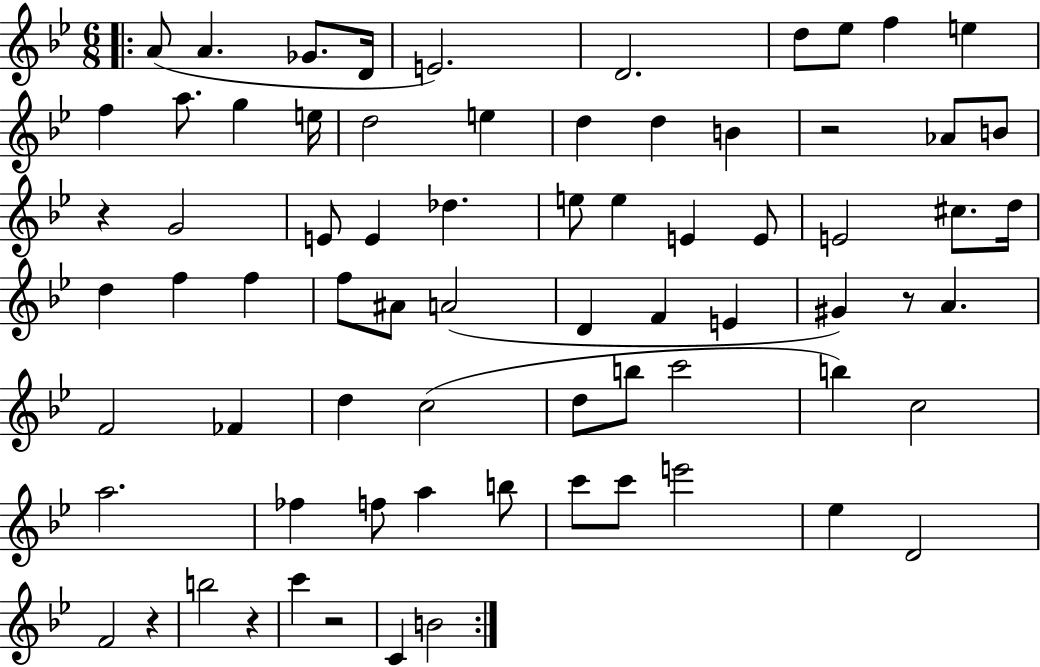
{
  \clef treble
  \numericTimeSignature
  \time 6/8
  \key bes \major
  \repeat volta 2 { \bar ".|:" a'8( a'4. ges'8. d'16 | e'2.) | d'2. | d''8 ees''8 f''4 e''4 | \break f''4 a''8. g''4 e''16 | d''2 e''4 | d''4 d''4 b'4 | r2 aes'8 b'8 | \break r4 g'2 | e'8 e'4 des''4. | e''8 e''4 e'4 e'8 | e'2 cis''8. d''16 | \break d''4 f''4 f''4 | f''8 ais'8 a'2( | d'4 f'4 e'4 | gis'4) r8 a'4. | \break f'2 fes'4 | d''4 c''2( | d''8 b''8 c'''2 | b''4) c''2 | \break a''2. | fes''4 f''8 a''4 b''8 | c'''8 c'''8 e'''2 | ees''4 d'2 | \break f'2 r4 | b''2 r4 | c'''4 r2 | c'4 b'2 | \break }
}